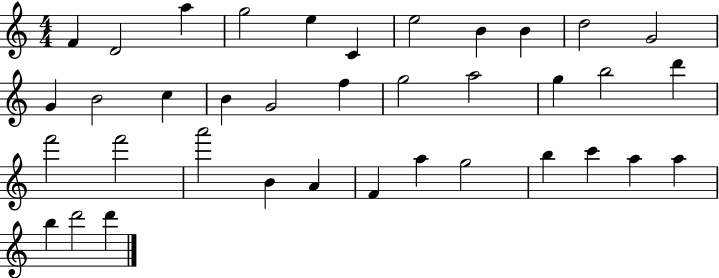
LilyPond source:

{
  \clef treble
  \numericTimeSignature
  \time 4/4
  \key c \major
  f'4 d'2 a''4 | g''2 e''4 c'4 | e''2 b'4 b'4 | d''2 g'2 | \break g'4 b'2 c''4 | b'4 g'2 f''4 | g''2 a''2 | g''4 b''2 d'''4 | \break f'''2 f'''2 | a'''2 b'4 a'4 | f'4 a''4 g''2 | b''4 c'''4 a''4 a''4 | \break b''4 d'''2 d'''4 | \bar "|."
}